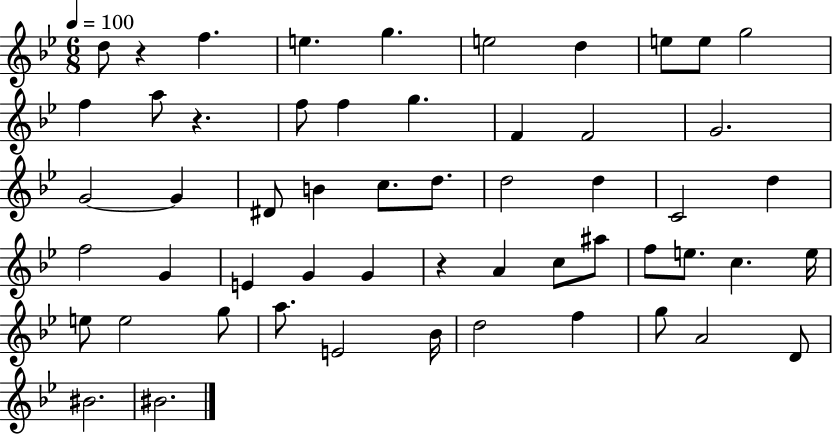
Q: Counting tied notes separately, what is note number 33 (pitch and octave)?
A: A4